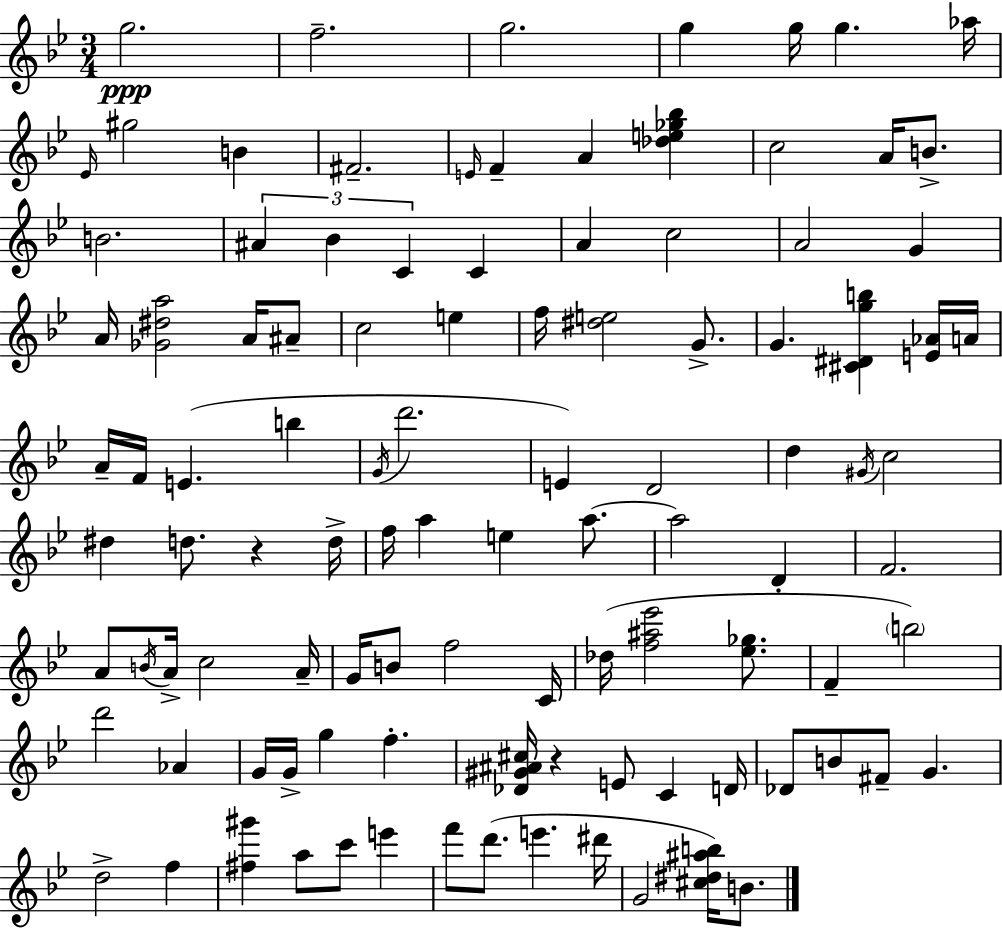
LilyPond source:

{
  \clef treble
  \numericTimeSignature
  \time 3/4
  \key g \minor
  g''2.\ppp | f''2.-- | g''2. | g''4 g''16 g''4. aes''16 | \break \grace { ees'16 } gis''2 b'4 | fis'2.-- | \grace { e'16 } f'4-- a'4 <des'' e'' ges'' bes''>4 | c''2 a'16 b'8.-> | \break b'2. | \tuplet 3/2 { ais'4 bes'4 c'4 } c'4 | a'4 c''2 | a'2 g'4 | \break a'16 <ges' dis'' a''>2 a'16 ais'8-- | c''2 e''4 | f''16 <dis'' e''>2 g'8.-> | g'4. <cis' dis' g'' b''>4 <e' aes'>16 a'16 | \break a'16-- f'16 e'4.( b''4 | \acciaccatura { g'16 } d'''2. | e'4) d'2 | d''4 \acciaccatura { gis'16 } c''2 | \break dis''4 d''8. r4 d''16-> | f''16 a''4 e''4 a''8.~ | a''2 d'4-. | f'2. | \break a'8 \acciaccatura { b'16 } a'16-> c''2 a'16-- | g'16 b'8 f''2 c'16 | des''16( <f'' ais'' ees'''>2 <ees'' ges''>8. | f'4-- \parenthesize b''2) | \break d'''2 aes'4 | g'16 g'16-> g''4 f''4.-. | <des' gis' ais' cis''>16 r4 e'8 c'4 d'16 | des'8 b'8 fis'8-- g'4. | \break d''2-> f''4 | <fis'' gis'''>4 a''8 c'''8 e'''4 | f'''8 d'''8.( e'''4. dis'''16 | g'2 <cis'' dis'' ais'' b''>16) b'8. | \break \bar "|."
}